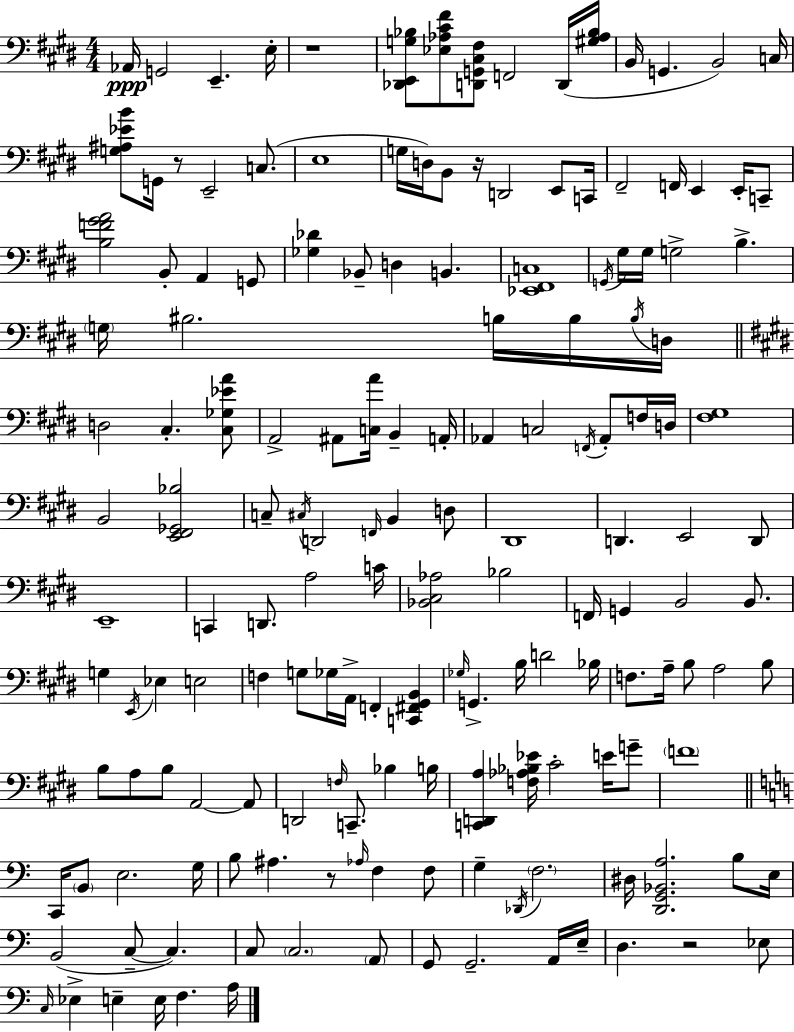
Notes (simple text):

Ab2/s G2/h E2/q. E3/s R/w [Db2,E2,G3,Bb3]/e [Eb3,Ab3,C#4,F#4]/e [D2,G2,C#3,F#3]/e F2/h D2/s [G#3,Ab3,Bb3]/s B2/s G2/q. B2/h C3/s [G3,A#3,Eb4,B4]/e G2/s R/e E2/h C3/e. E3/w G3/s D3/s B2/e R/s D2/h E2/e C2/s F#2/h F2/s E2/q E2/s C2/e [B3,F4,G#4,A4]/h B2/e A2/q G2/e [Gb3,Db4]/q Bb2/e D3/q B2/q. [Eb2,F#2,C3]/w {G2/s} G#3/s G#3/s G3/h B3/q. G3/s B#3/h. B3/s B3/s {B3/s} D3/s D3/h C#3/q. [C#3,Gb3,Eb4,A4]/e A2/h A#2/e [C3,A4]/s B2/q A2/s Ab2/q C3/h {F2/s} Ab2/e F3/s D3/s [F#3,G#3]/w B2/h [E2,F#2,Gb2,Bb3]/h C3/e {C#3/s} D2/h {F2/s} B2/q D3/e D#2/w D2/q. E2/h D2/e E2/w C2/q D2/e. A3/h C4/s [Bb2,C#3,Ab3]/h Bb3/h F2/s G2/q B2/h B2/e. G3/q {E2/s} Eb3/q E3/h F3/q G3/e Gb3/s A2/s F2/q [C2,F#2,G#2,B2]/q {Gb3/s} G2/q. B3/s D4/h Bb3/s F3/e. A3/s B3/e A3/h B3/e B3/e A3/e B3/e A2/h A2/e D2/h {F3/s} C2/e. Bb3/q B3/s [C2,D2,A3]/q [F3,Ab3,Bb3,Eb4]/s C#4/h E4/s G4/e F4/w C2/s B2/e E3/h. G3/s B3/e A#3/q. R/e {Ab3/s} F3/q F3/e G3/q {Db2/s} F3/h. D#3/s [D2,G2,Bb2,A3]/h. B3/e E3/s B2/h C3/e C3/q. C3/e C3/h. A2/e G2/e G2/h. A2/s E3/s D3/q. R/h Eb3/e {C3/s} Eb3/q E3/q E3/s F3/q. A3/s